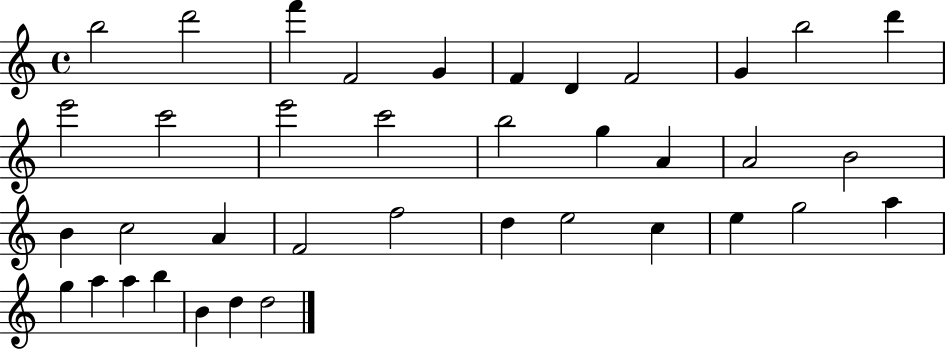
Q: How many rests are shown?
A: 0